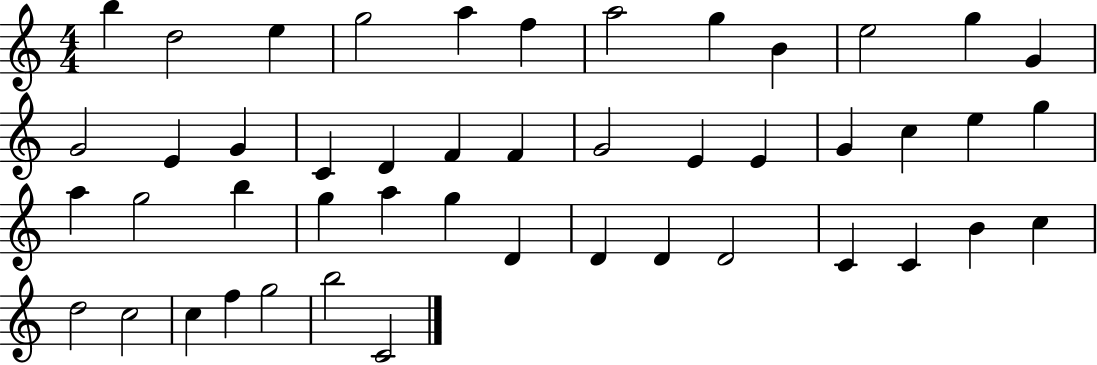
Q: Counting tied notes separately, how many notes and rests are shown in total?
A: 47